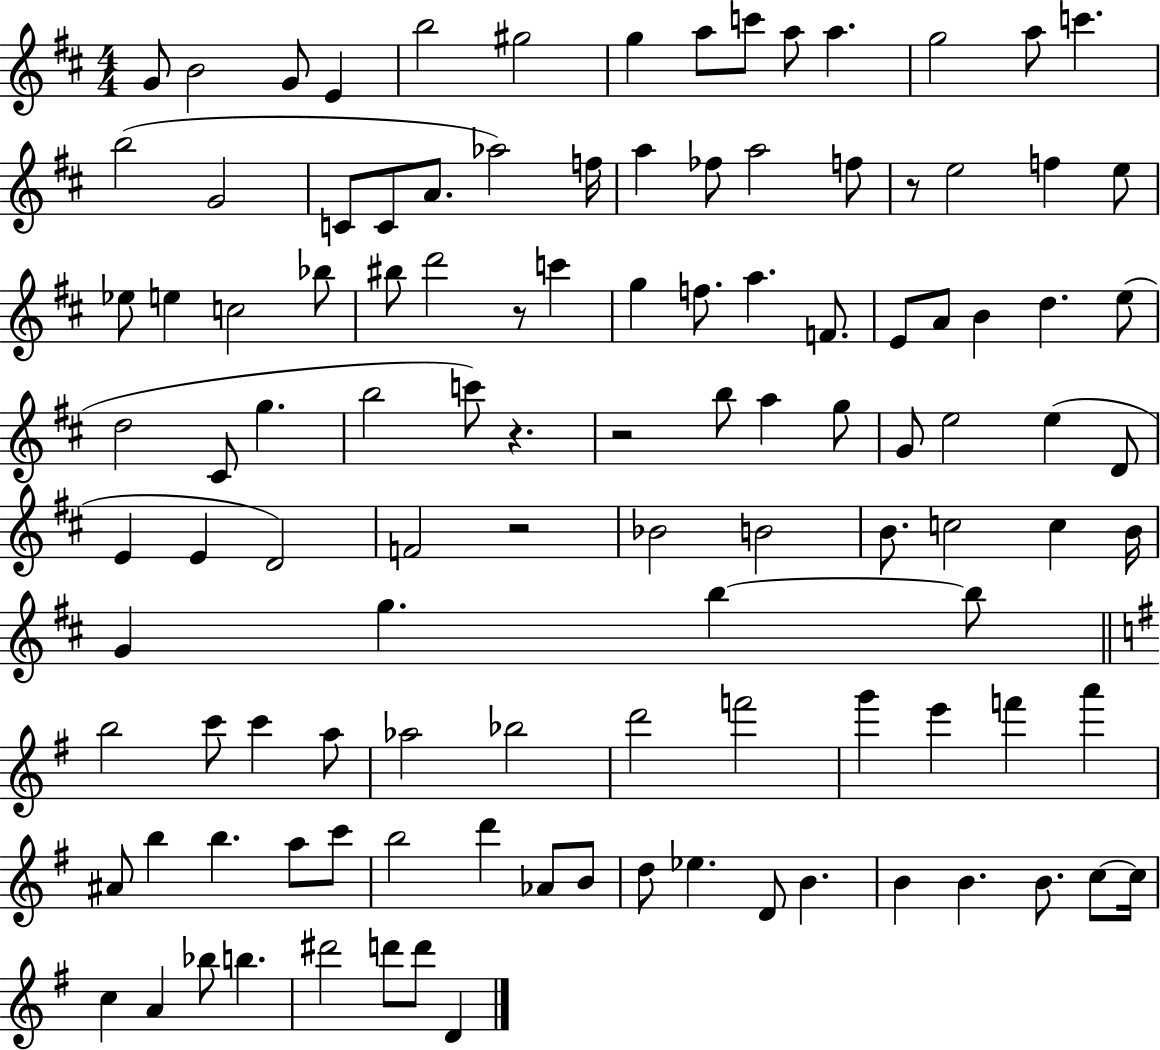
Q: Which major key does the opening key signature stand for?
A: D major